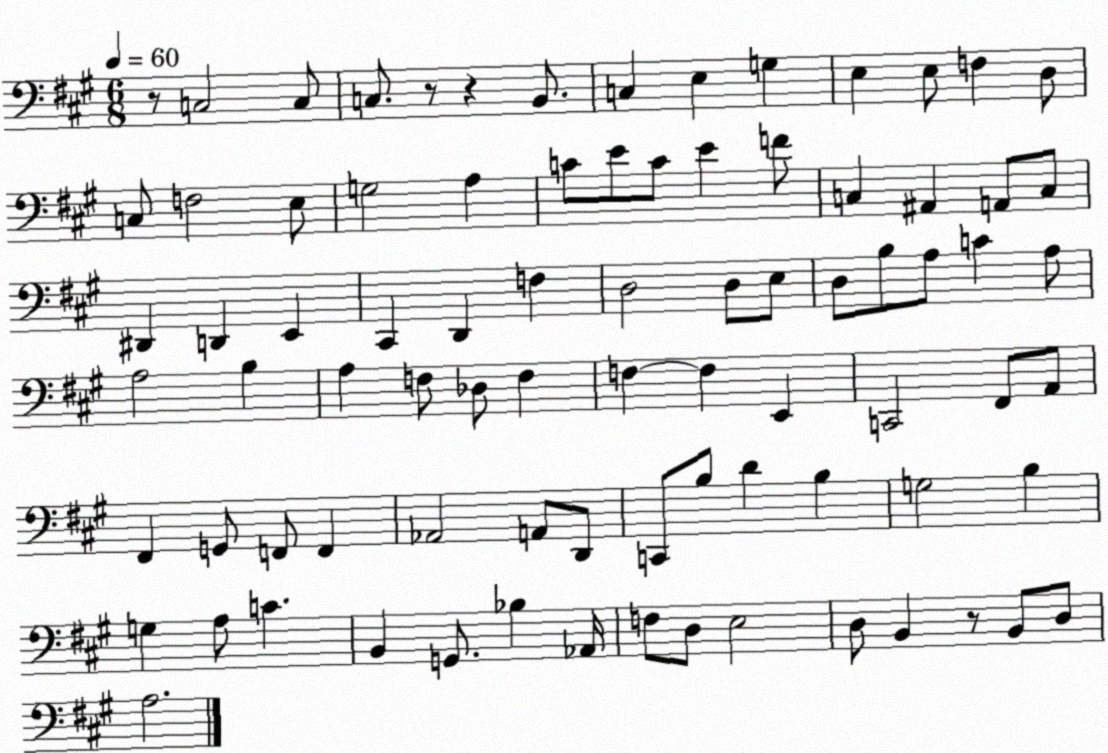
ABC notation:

X:1
T:
M:6/8
L:1/8
Q:1/4=60
K:A clef=bass
z =C,4 =C, | =C,3/2 z z2 B,,3/2 | =C,2 E,2 =G,2 | E,2 E, =F,2 D, |
=C, =F,4 E, | =G,4 A,2 | =C E =C E2 =F | =C,2 ^A,,2 =A,, =C, |
^D,,2 =D,,2 E,,2 | C,,2 D,,2 =F,2 | D,4 D, E, | D, B, A, =C2 A, |
A,4 B,2 | A,2 =F, _D, =F,2 | =F,2- =F,2 E,,2 | =C,,4 F,, A,, |
F,,2 =G,, =F,, =F,,2 | _A,,4 =A,, D,, | =C,, B, D2 B,2 | =G,4 B,2 |
=G,2 A, =C3 | B,,2 =G,,3/2 _B,2 _A,,/2 | =F, D, E,4 | D, B,,2 z B,, D, |
A,6 |]